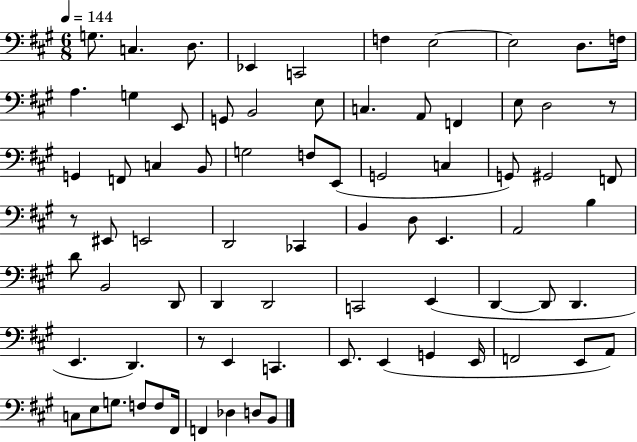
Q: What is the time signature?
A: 6/8